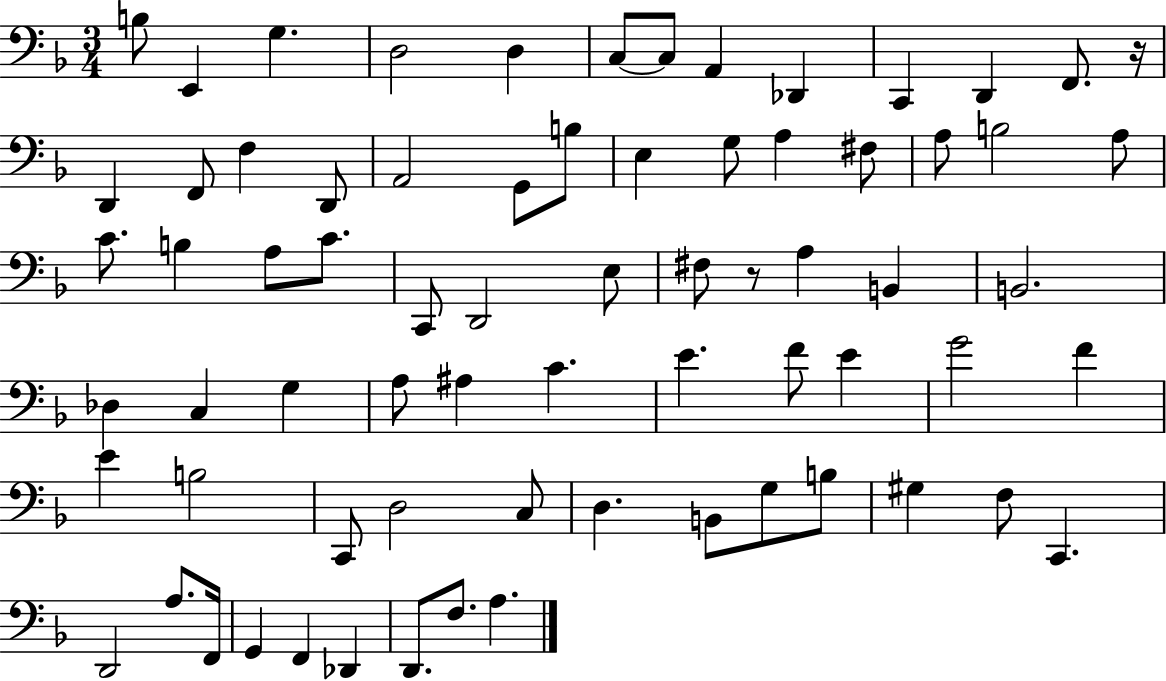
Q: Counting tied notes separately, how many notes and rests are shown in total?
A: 71